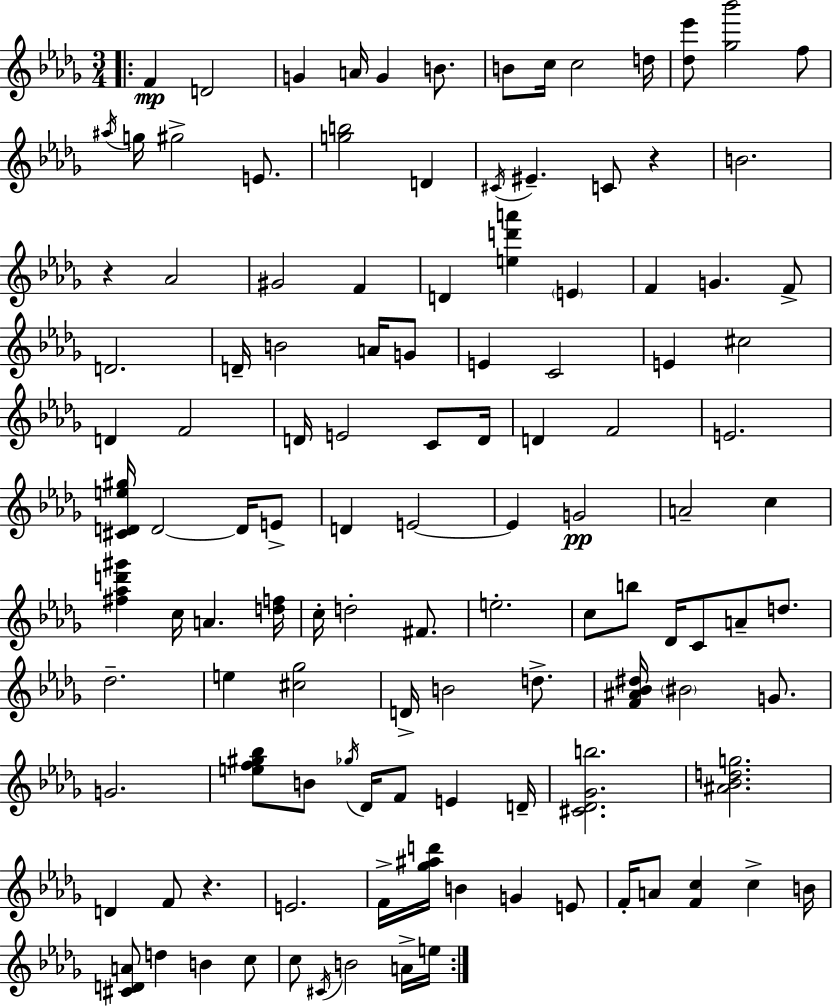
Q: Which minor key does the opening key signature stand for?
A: Bb minor